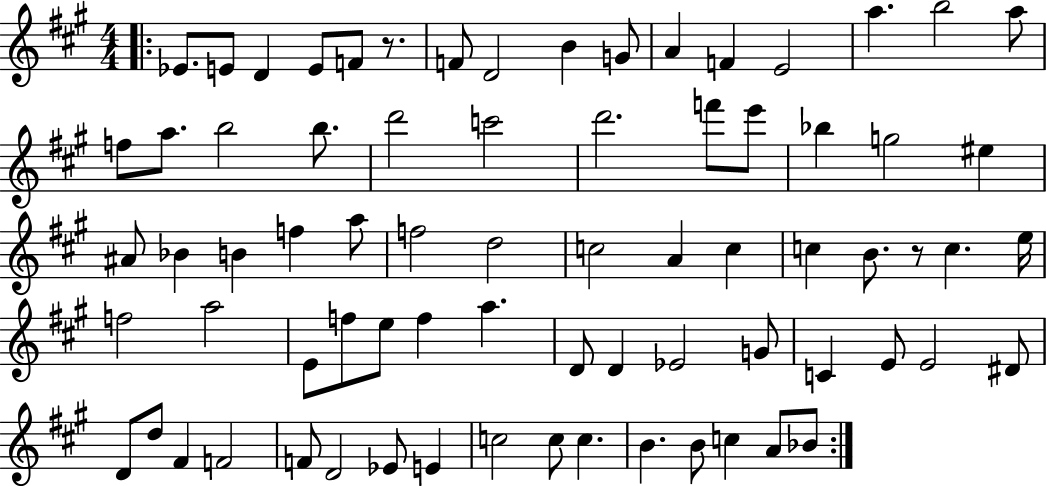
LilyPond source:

{
  \clef treble
  \numericTimeSignature
  \time 4/4
  \key a \major
  \repeat volta 2 { \bar ".|:" ees'8. e'8 d'4 e'8 f'8 r8. | f'8 d'2 b'4 g'8 | a'4 f'4 e'2 | a''4. b''2 a''8 | \break f''8 a''8. b''2 b''8. | d'''2 c'''2 | d'''2. f'''8 e'''8 | bes''4 g''2 eis''4 | \break ais'8 bes'4 b'4 f''4 a''8 | f''2 d''2 | c''2 a'4 c''4 | c''4 b'8. r8 c''4. e''16 | \break f''2 a''2 | e'8 f''8 e''8 f''4 a''4. | d'8 d'4 ees'2 g'8 | c'4 e'8 e'2 dis'8 | \break d'8 d''8 fis'4 f'2 | f'8 d'2 ees'8 e'4 | c''2 c''8 c''4. | b'4. b'8 c''4 a'8 bes'8 | \break }
}